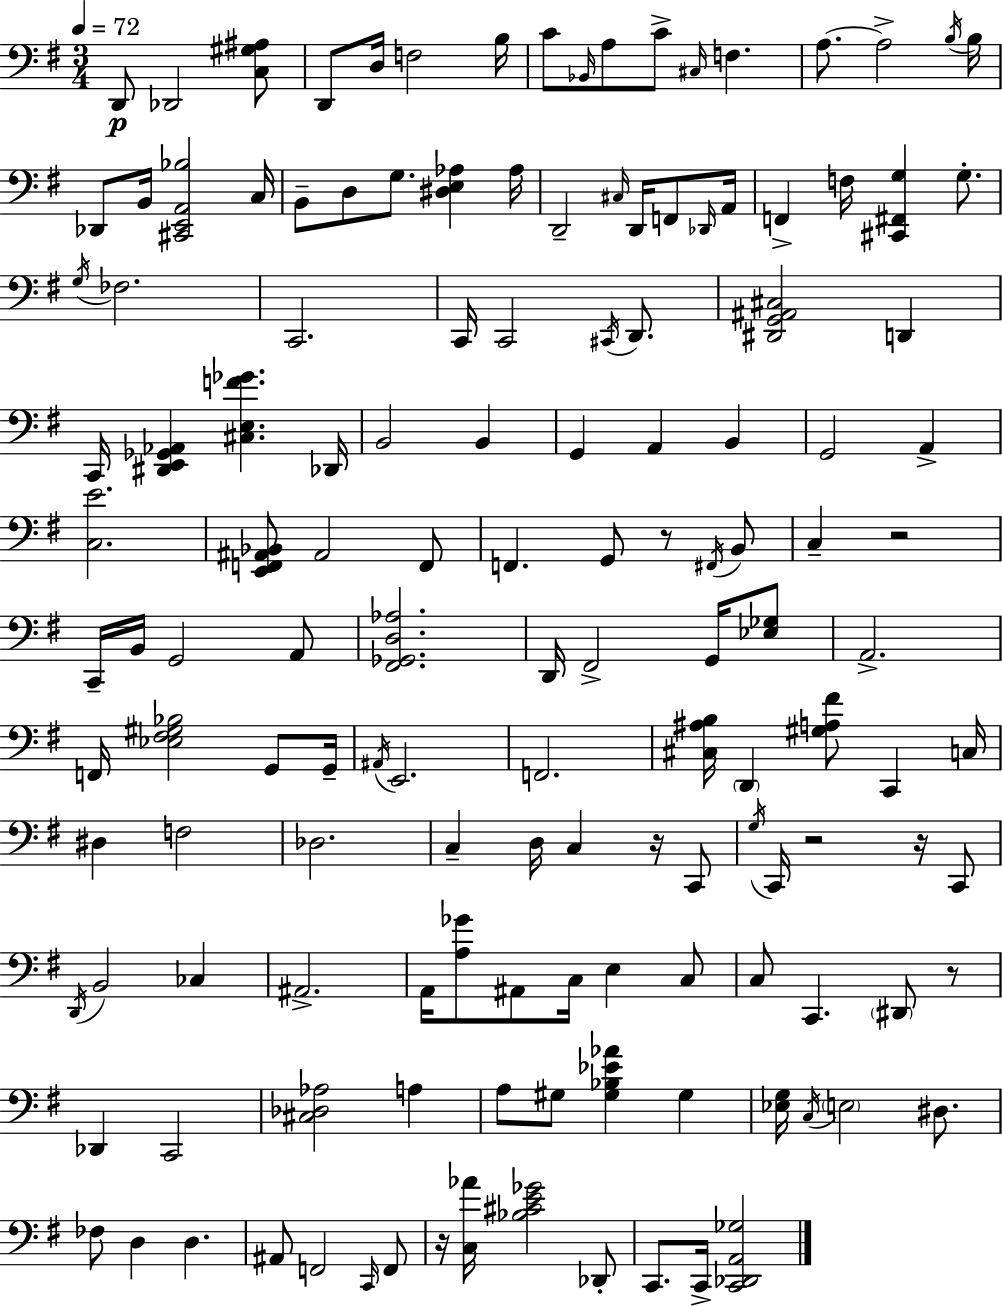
{
  \clef bass
  \numericTimeSignature
  \time 3/4
  \key e \minor
  \tempo 4 = 72
  d,8\p des,2 <c gis ais>8 | d,8 d16 f2 b16 | c'8 \grace { bes,16 } a8 c'8-> \grace { cis16 } f4. | a8.~ a2-> \acciaccatura { b16 } b16 | \break des,8 b,16 <cis, e, a, bes>2 c16 | b,8-- d8 g8. <dis e aes>4 aes16 | d,2-- \grace { cis16 } d,16 f,8 \grace { des,16 } a,16 | f,4-> f16 <cis, fis, g>4 g8.-. | \break \acciaccatura { g16 } fes2. | c,2. | c,16 c,2 \acciaccatura { cis,16 } d,8. | <dis, g, ais, cis>2 d,4 | \break c,16 <dis, e, ges, aes,>4 <cis e f' ges'>4. des,16 | b,2 b,4 | g,4 a,4 b,4 | g,2 a,4-> | \break <c e'>2. | <e, f, ais, bes,>8 ais,2 f,8 | f,4. g,8 r8 \acciaccatura { fis,16 } b,8 | c4-- r2 | \break c,16-- b,16 g,2 a,8 | <fis, ges, d aes>2. | d,16 fis,2-> g,16 <ees ges>8 | a,2.-> | \break f,16 <ees fis gis bes>2 g,8 g,16-- | \acciaccatura { ais,16 } e,2. | f,2. | <cis ais b>16 \parenthesize d,4 <gis a fis'>8 c,4 c16 | \break dis4 f2 | des2. | c4-- d16 c4 r16 c,8 | \acciaccatura { g16 } c,16 r2 r16 c,8 | \break \acciaccatura { d,16 } b,2 ces4 | ais,2.-> | a,16 <a ges'>8 ais,8 c16 e4 c8 | c8 c,4. \parenthesize dis,8 r8 | \break des,4 c,2 | <cis des aes>2 a4 | a8 gis8 <gis bes ees' aes'>4 gis4 | <ees g>16 \acciaccatura { c16 } \parenthesize e2 dis8. | \break fes8 d4 d4. | ais,8 f,2 \grace { c,16 } f,8 | r16 <c aes'>16 <bes cis' e' ges'>2 des,8-. | c,8. c,16-> <c, des, a, ges>2 | \break \bar "|."
}